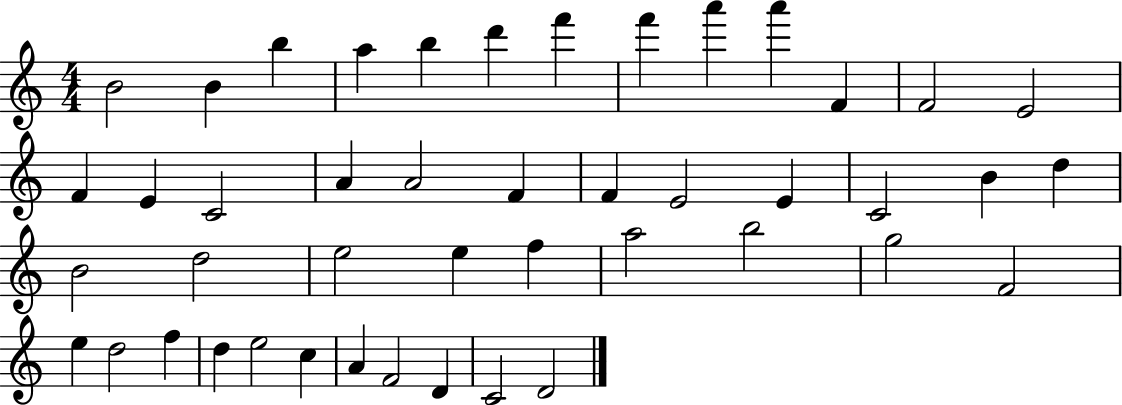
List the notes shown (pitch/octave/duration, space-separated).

B4/h B4/q B5/q A5/q B5/q D6/q F6/q F6/q A6/q A6/q F4/q F4/h E4/h F4/q E4/q C4/h A4/q A4/h F4/q F4/q E4/h E4/q C4/h B4/q D5/q B4/h D5/h E5/h E5/q F5/q A5/h B5/h G5/h F4/h E5/q D5/h F5/q D5/q E5/h C5/q A4/q F4/h D4/q C4/h D4/h